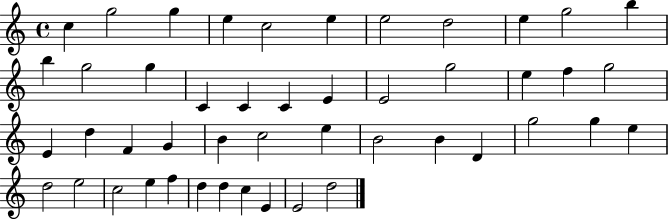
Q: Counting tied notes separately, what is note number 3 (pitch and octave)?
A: G5